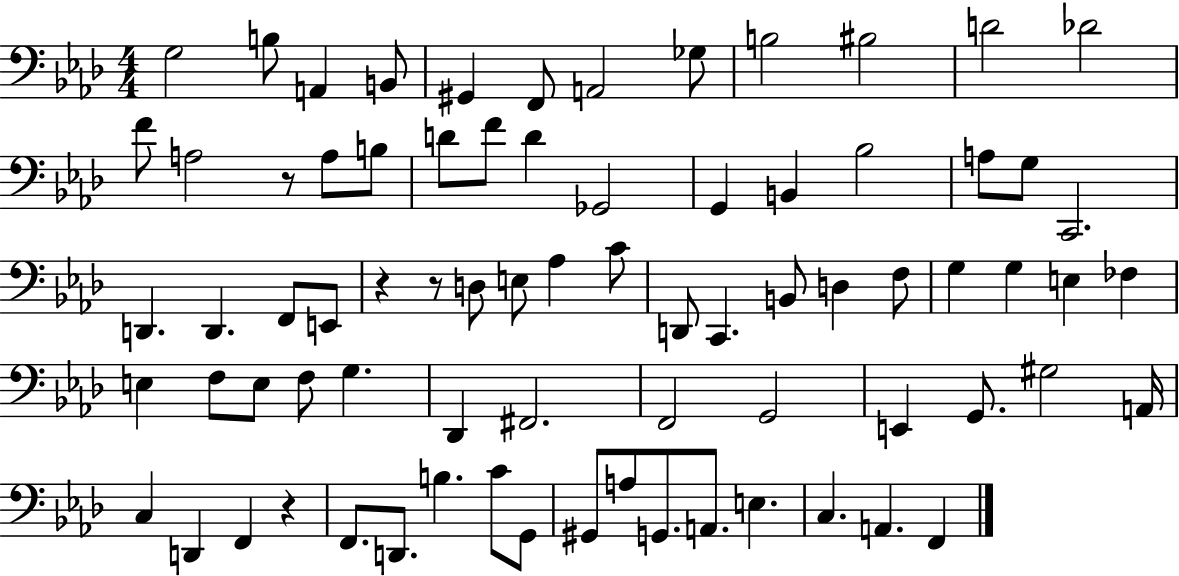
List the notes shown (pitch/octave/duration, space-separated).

G3/h B3/e A2/q B2/e G#2/q F2/e A2/h Gb3/e B3/h B#3/h D4/h Db4/h F4/e A3/h R/e A3/e B3/e D4/e F4/e D4/q Gb2/h G2/q B2/q Bb3/h A3/e G3/e C2/h. D2/q. D2/q. F2/e E2/e R/q R/e D3/e E3/e Ab3/q C4/e D2/e C2/q. B2/e D3/q F3/e G3/q G3/q E3/q Fb3/q E3/q F3/e E3/e F3/e G3/q. Db2/q F#2/h. F2/h G2/h E2/q G2/e. G#3/h A2/s C3/q D2/q F2/q R/q F2/e. D2/e. B3/q. C4/e G2/e G#2/e A3/e G2/e. A2/e. E3/q. C3/q. A2/q. F2/q